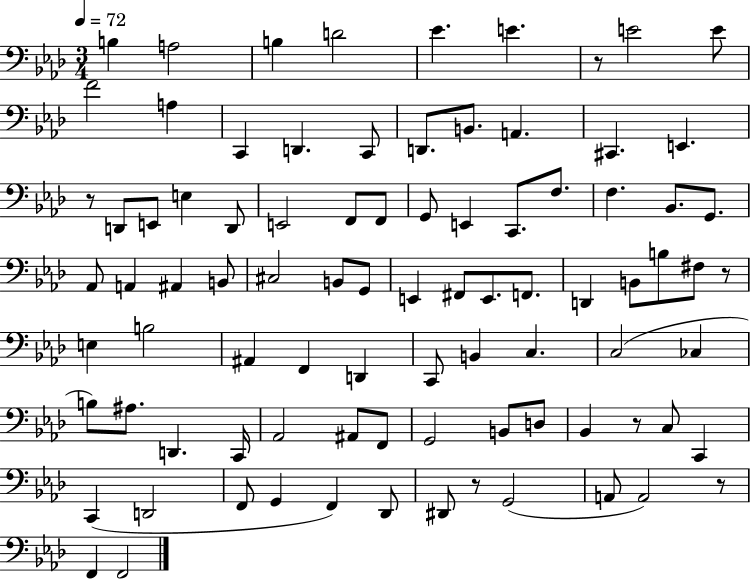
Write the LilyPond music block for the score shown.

{
  \clef bass
  \numericTimeSignature
  \time 3/4
  \key aes \major
  \tempo 4 = 72
  b4 a2 | b4 d'2 | ees'4. e'4. | r8 e'2 e'8 | \break f'2 a4 | c,4 d,4. c,8 | d,8. b,8. a,4. | cis,4. e,4. | \break r8 d,8 e,8 e4 d,8 | e,2 f,8 f,8 | g,8 e,4 c,8. f8. | f4. bes,8. g,8. | \break aes,8 a,4 ais,4 b,8 | cis2 b,8 g,8 | e,4 fis,8 e,8. f,8. | d,4 b,8 b8 fis8 r8 | \break e4 b2 | ais,4 f,4 d,4 | c,8 b,4 c4. | c2( ces4 | \break b8) ais8. d,4. c,16 | aes,2 ais,8 f,8 | g,2 b,8 d8 | bes,4 r8 c8 c,4 | \break c,4( d,2 | f,8 g,4 f,4) des,8 | dis,8 r8 g,2( | a,8 a,2) r8 | \break f,4 f,2 | \bar "|."
}